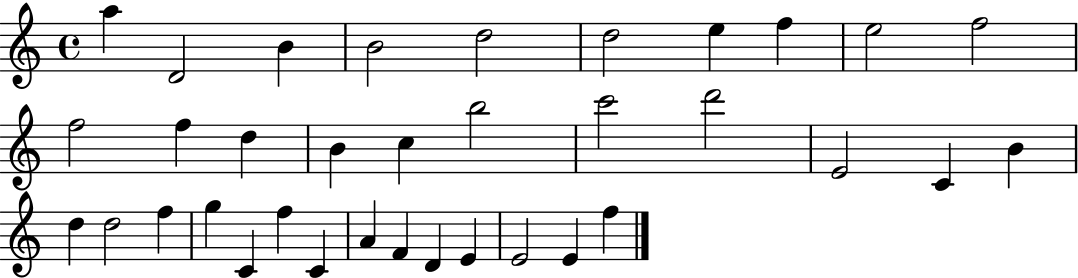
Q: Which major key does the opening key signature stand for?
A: C major